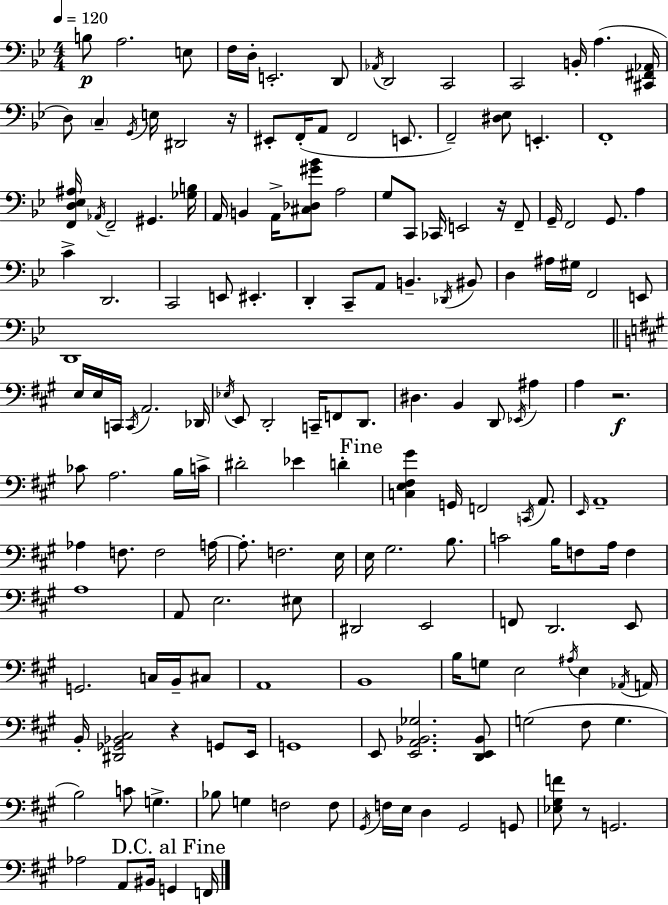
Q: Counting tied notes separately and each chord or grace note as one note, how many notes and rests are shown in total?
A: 169